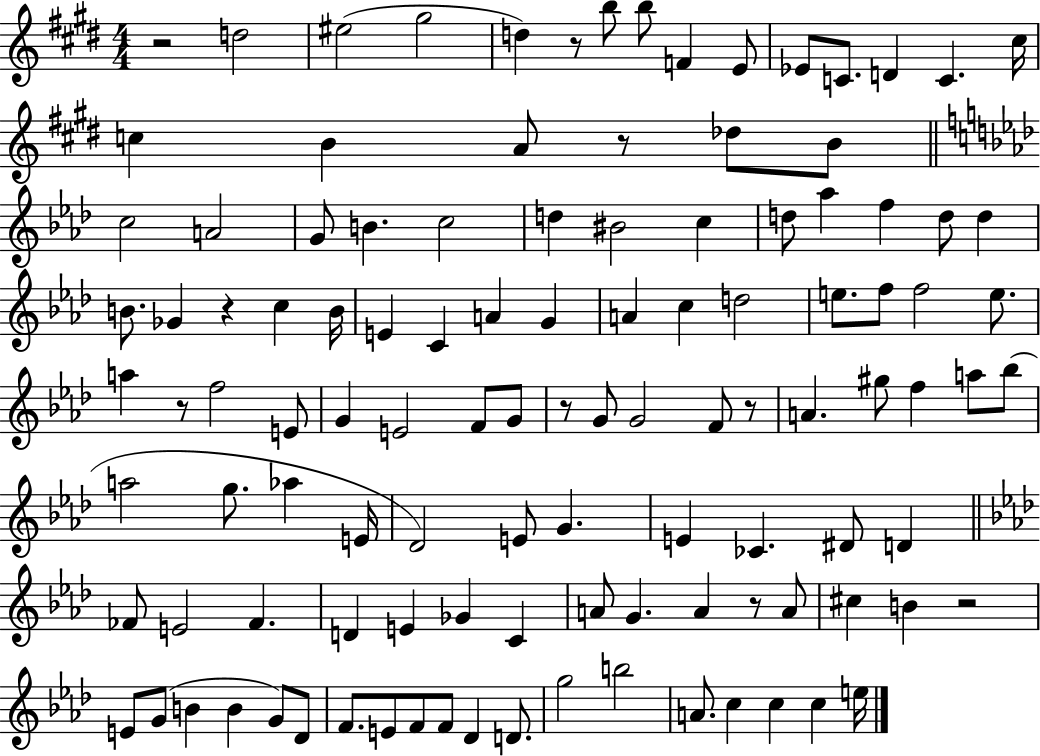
R/h D5/h E#5/h G#5/h D5/q R/e B5/e B5/e F4/q E4/e Eb4/e C4/e. D4/q C4/q. C#5/s C5/q B4/q A4/e R/e Db5/e B4/e C5/h A4/h G4/e B4/q. C5/h D5/q B#4/h C5/q D5/e Ab5/q F5/q D5/e D5/q B4/e. Gb4/q R/q C5/q B4/s E4/q C4/q A4/q G4/q A4/q C5/q D5/h E5/e. F5/e F5/h E5/e. A5/q R/e F5/h E4/e G4/q E4/h F4/e G4/e R/e G4/e G4/h F4/e R/e A4/q. G#5/e F5/q A5/e Bb5/e A5/h G5/e. Ab5/q E4/s Db4/h E4/e G4/q. E4/q Cb4/q. D#4/e D4/q Fb4/e E4/h Fb4/q. D4/q E4/q Gb4/q C4/q A4/e G4/q. A4/q R/e A4/e C#5/q B4/q R/h E4/e G4/e B4/q B4/q G4/e Db4/e F4/e. E4/e F4/e F4/e Db4/q D4/e. G5/h B5/h A4/e. C5/q C5/q C5/q E5/s